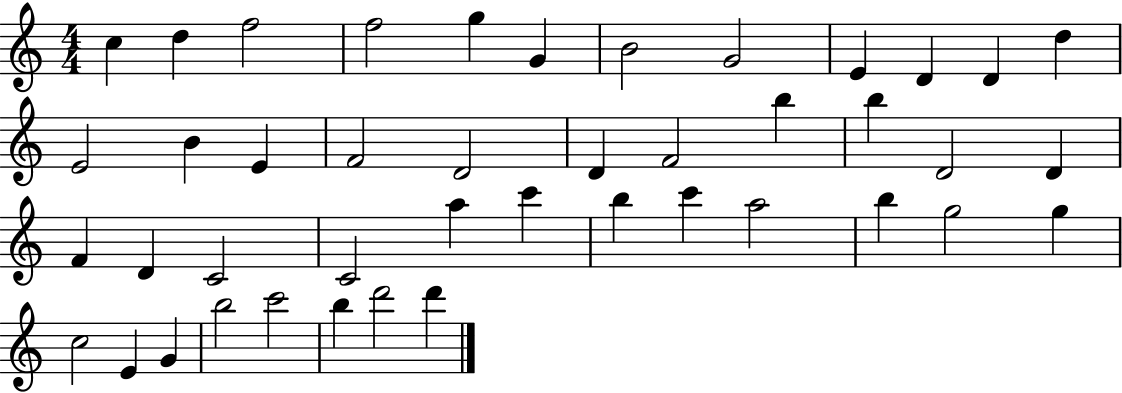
X:1
T:
M:4/4
L:1/8
K:C
c2 d2 f4 | f4 g2 G2 | B4 G4 | E2 D2 D2 d2 |
E4 B2 E2 | F4 D4 | D2 F4 b2 | b2 D4 D2 |
F2 D2 C4 | C4 a2 c'2 | b2 c'2 a4 | b2 g4 g2 |
c4 E2 G2 | b4 c'4 | b2 d'4 d'2 |]